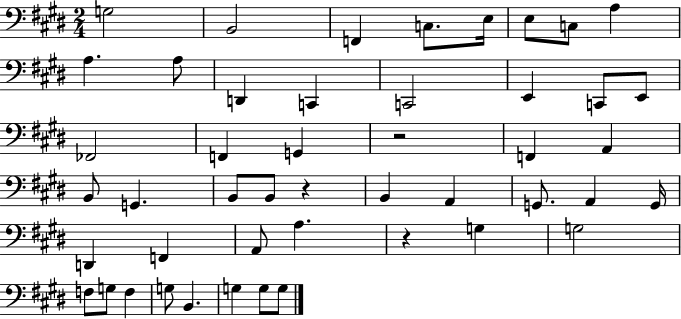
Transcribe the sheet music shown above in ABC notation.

X:1
T:
M:2/4
L:1/8
K:E clef=bass
=G,4 | B,,4 | =F,,2 =C,3/2 E,/2 | E, =C, A,2 |
A,3 A, | =D,,2 =C,,2 | =C,,4 | E,,2 =C,, E,, |
_F,,4 | =F,,2 =G,,2 | z4 | =F,,2 A,,2 |
B,, =G,,3 | B,, B,, z2 | B,,2 A,,2 | =G,,3/2 A,,2 =G,,/2 |
=D,,2 =F,,2 | A,, A,3 | z2 =G,2 | =G,4 |
=F, =G, =F,2 | =G, B,,3 | =G,2 =G, =G, |]